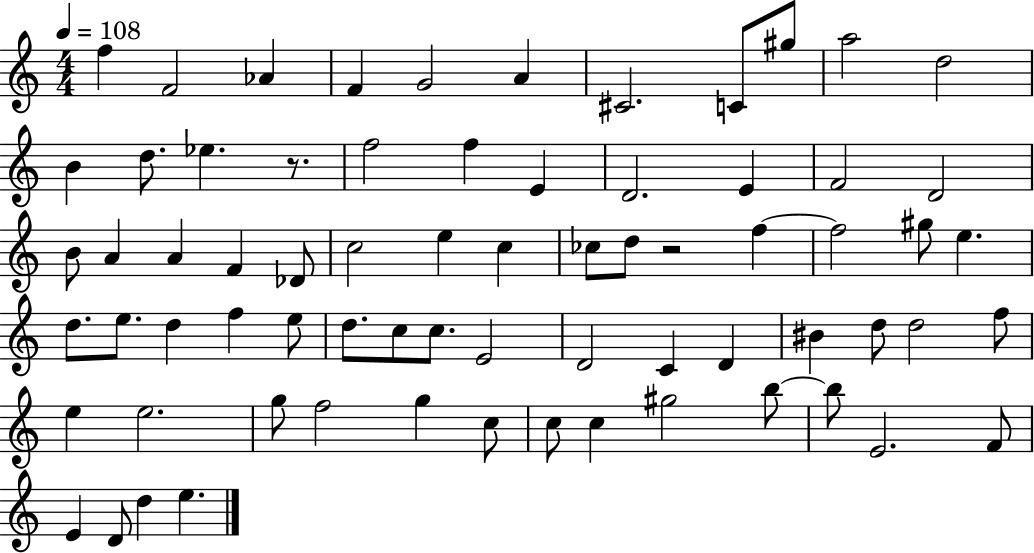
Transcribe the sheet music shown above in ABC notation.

X:1
T:
M:4/4
L:1/8
Q:1/4=108
K:C
f2 F4 _A2 | F2 G4 A2 | ^C6 =C ^g | a4 d4 |
B2 d3/2 _e3 z3/2 | f4 f2 E2 | D6 E2 | F4 D4 |
B A2 A2 F2 _D | c4 e2 c2 | _c d z4 f2- | f4 ^g e3 |
d3/2 e3/2 d2 f2 e | d3/2 c c3/2 E4 | D4 C2 D2 | ^B2 d d4 f |
e2 e6 | g f4 g2 c | c c2 ^g4 b- | b E6 F |
E2 D d2 e3 |]